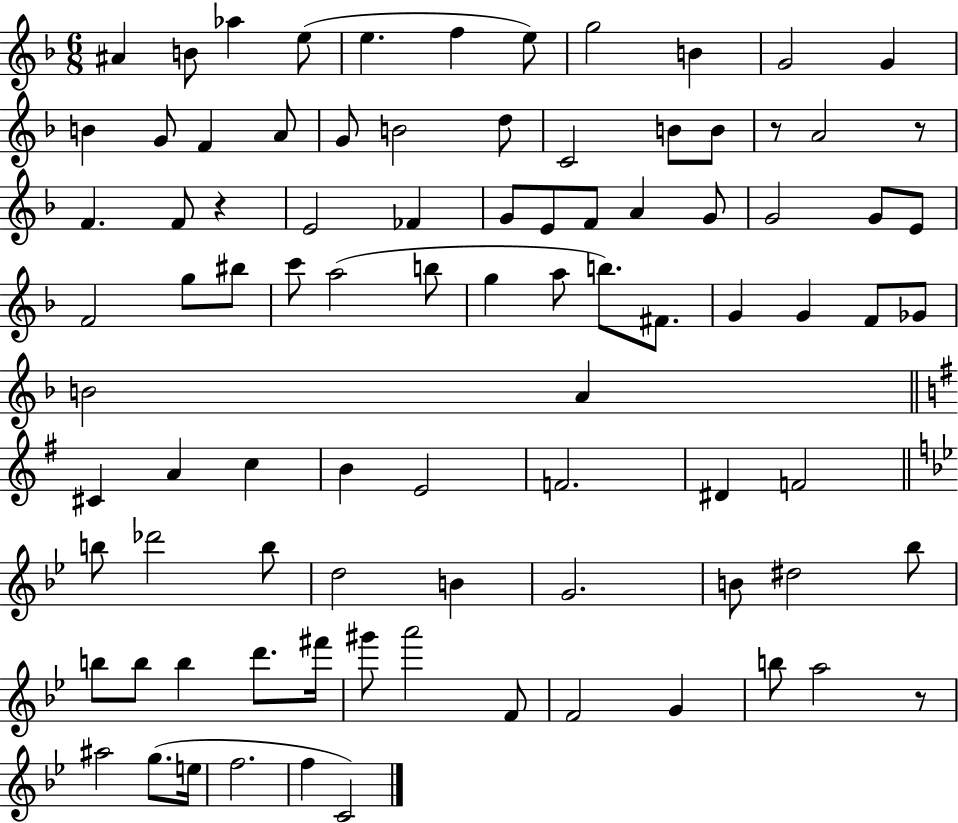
{
  \clef treble
  \numericTimeSignature
  \time 6/8
  \key f \major
  ais'4 b'8 aes''4 e''8( | e''4. f''4 e''8) | g''2 b'4 | g'2 g'4 | \break b'4 g'8 f'4 a'8 | g'8 b'2 d''8 | c'2 b'8 b'8 | r8 a'2 r8 | \break f'4. f'8 r4 | e'2 fes'4 | g'8 e'8 f'8 a'4 g'8 | g'2 g'8 e'8 | \break f'2 g''8 bis''8 | c'''8 a''2( b''8 | g''4 a''8 b''8.) fis'8. | g'4 g'4 f'8 ges'8 | \break b'2 a'4 | \bar "||" \break \key e \minor cis'4 a'4 c''4 | b'4 e'2 | f'2. | dis'4 f'2 | \break \bar "||" \break \key bes \major b''8 des'''2 b''8 | d''2 b'4 | g'2. | b'8 dis''2 bes''8 | \break b''8 b''8 b''4 d'''8. fis'''16 | gis'''8 a'''2 f'8 | f'2 g'4 | b''8 a''2 r8 | \break ais''2 g''8.( e''16 | f''2. | f''4 c'2) | \bar "|."
}